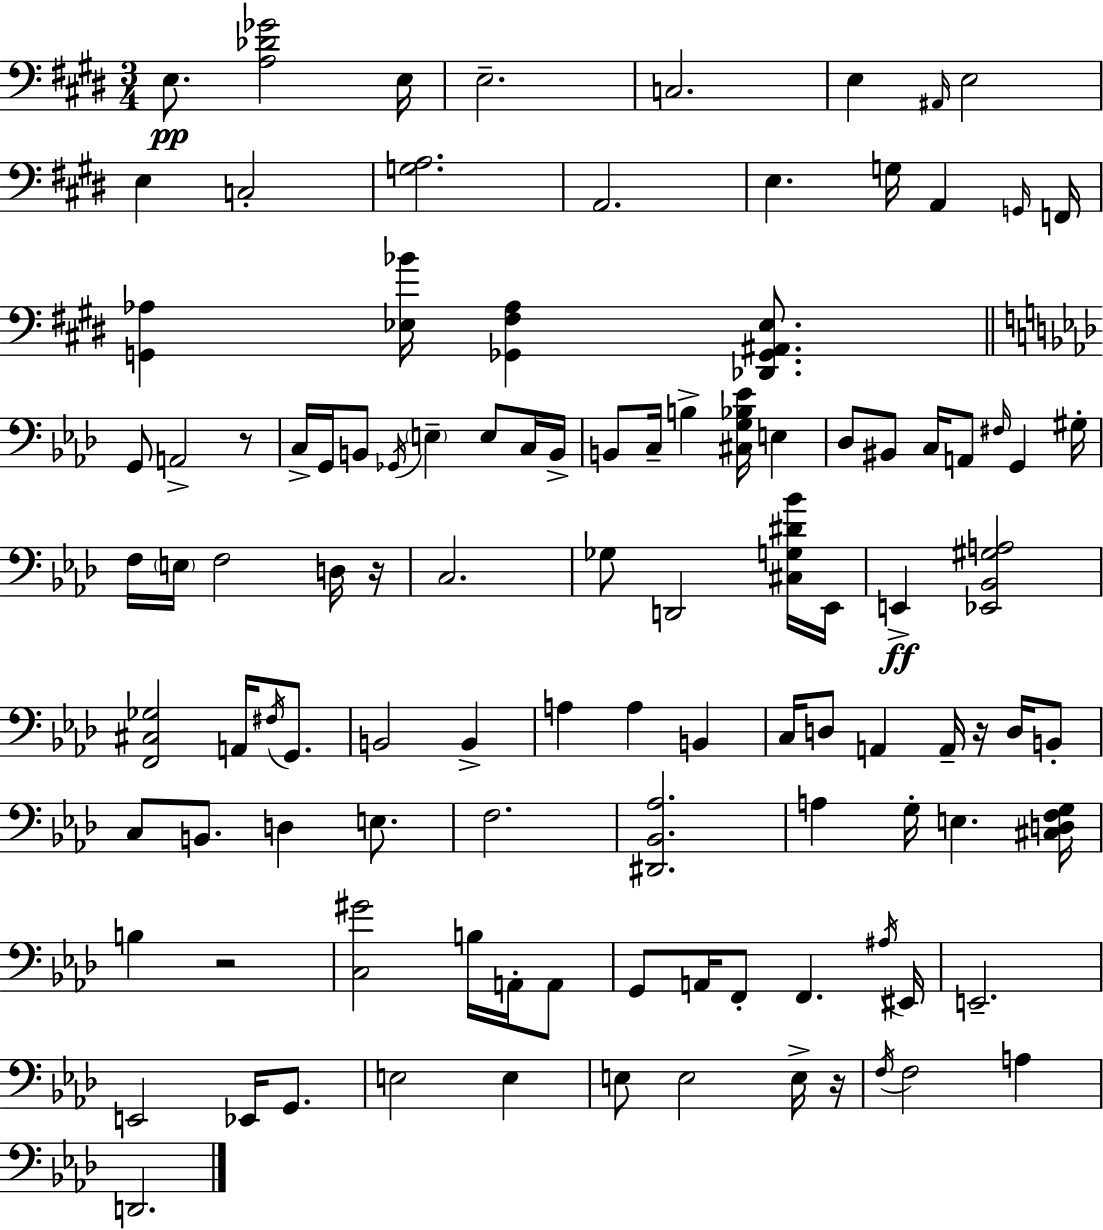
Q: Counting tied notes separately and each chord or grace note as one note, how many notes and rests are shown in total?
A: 108